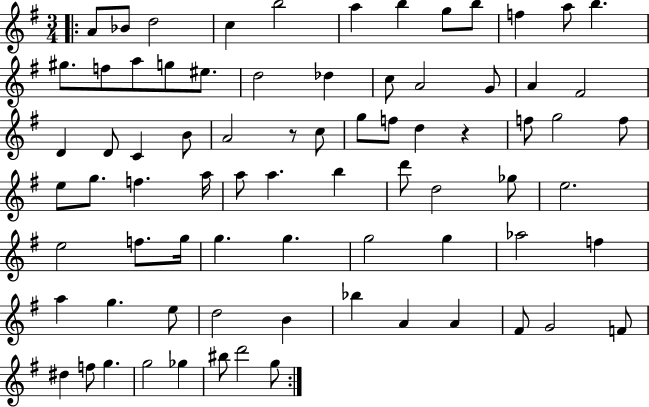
{
  \clef treble
  \numericTimeSignature
  \time 3/4
  \key g \major
  \repeat volta 2 { \bar ".|:" a'8 bes'8 d''2 | c''4 b''2 | a''4 b''4 g''8 b''8 | f''4 a''8 b''4. | \break gis''8. f''8 a''8 g''8 eis''8. | d''2 des''4 | c''8 a'2 g'8 | a'4 fis'2 | \break d'4 d'8 c'4 b'8 | a'2 r8 c''8 | g''8 f''8 d''4 r4 | f''8 g''2 f''8 | \break e''8 g''8. f''4. a''16 | a''8 a''4. b''4 | d'''8 d''2 ges''8 | e''2. | \break e''2 f''8. g''16 | g''4. g''4. | g''2 g''4 | aes''2 f''4 | \break a''4 g''4. e''8 | d''2 b'4 | bes''4 a'4 a'4 | fis'8 g'2 f'8 | \break dis''4 f''8 g''4. | g''2 ges''4 | bis''8 d'''2 g''8 | }
}